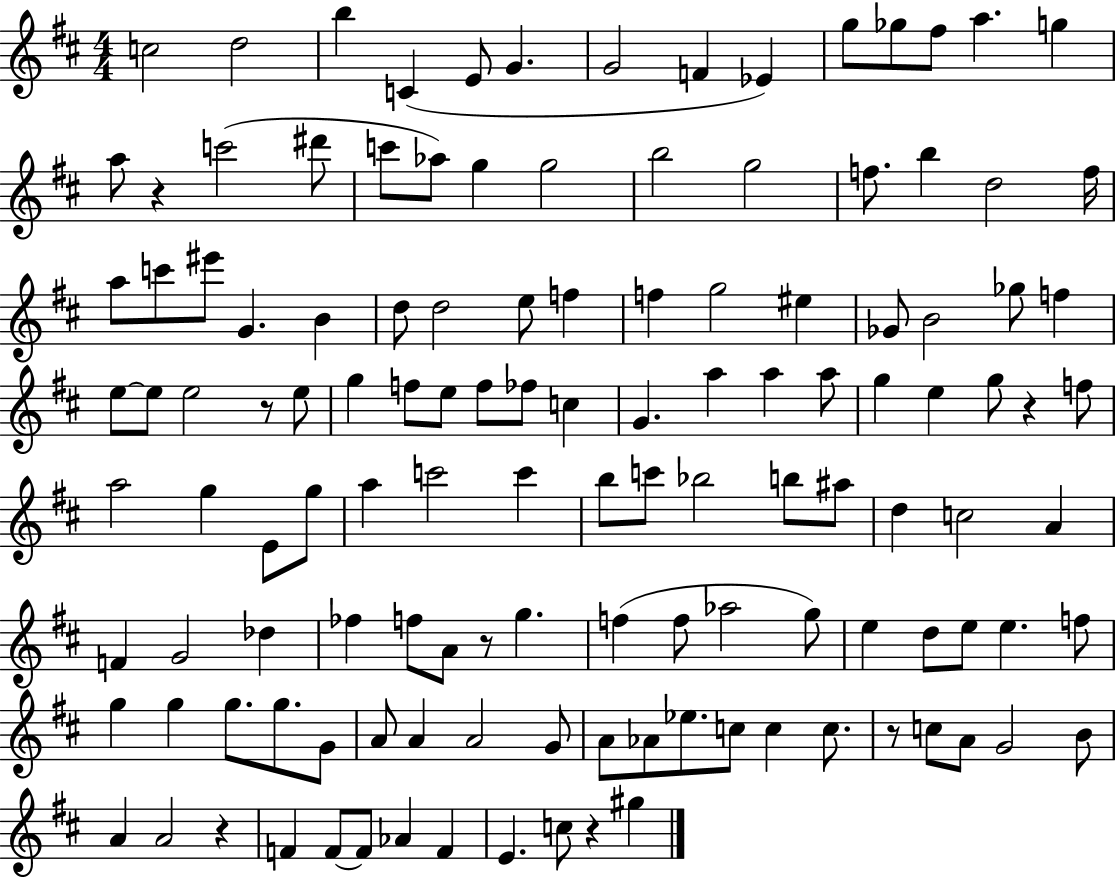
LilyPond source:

{
  \clef treble
  \numericTimeSignature
  \time 4/4
  \key d \major
  c''2 d''2 | b''4 c'4( e'8 g'4. | g'2 f'4 ees'4) | g''8 ges''8 fis''8 a''4. g''4 | \break a''8 r4 c'''2( dis'''8 | c'''8 aes''8) g''4 g''2 | b''2 g''2 | f''8. b''4 d''2 f''16 | \break a''8 c'''8 eis'''8 g'4. b'4 | d''8 d''2 e''8 f''4 | f''4 g''2 eis''4 | ges'8 b'2 ges''8 f''4 | \break e''8~ e''8 e''2 r8 e''8 | g''4 f''8 e''8 f''8 fes''8 c''4 | g'4. a''4 a''4 a''8 | g''4 e''4 g''8 r4 f''8 | \break a''2 g''4 e'8 g''8 | a''4 c'''2 c'''4 | b''8 c'''8 bes''2 b''8 ais''8 | d''4 c''2 a'4 | \break f'4 g'2 des''4 | fes''4 f''8 a'8 r8 g''4. | f''4( f''8 aes''2 g''8) | e''4 d''8 e''8 e''4. f''8 | \break g''4 g''4 g''8. g''8. g'8 | a'8 a'4 a'2 g'8 | a'8 aes'8 ees''8. c''8 c''4 c''8. | r8 c''8 a'8 g'2 b'8 | \break a'4 a'2 r4 | f'4 f'8~ f'8 aes'4 f'4 | e'4. c''8 r4 gis''4 | \bar "|."
}